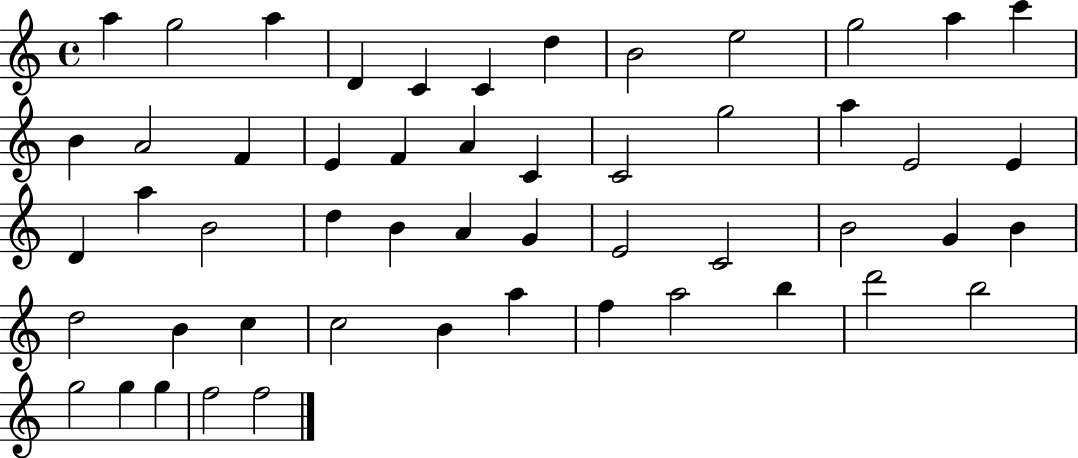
X:1
T:
M:C
L:1/8
K:C
a2 g4 a2 | D2 C2 C2 d2 | B4 e4 | g4 a2 c'2 |
B2 A4 F2 | E2 F2 A2 C2 | C4 g4 | a2 E4 E2 |
D2 a2 B4 | d2 B2 A2 G2 | E4 C4 | B4 G2 B2 |
d4 B2 c2 | c4 B2 a2 | f2 a4 b2 | d'4 b4 |
g4 g2 g2 | f4 f4 |]